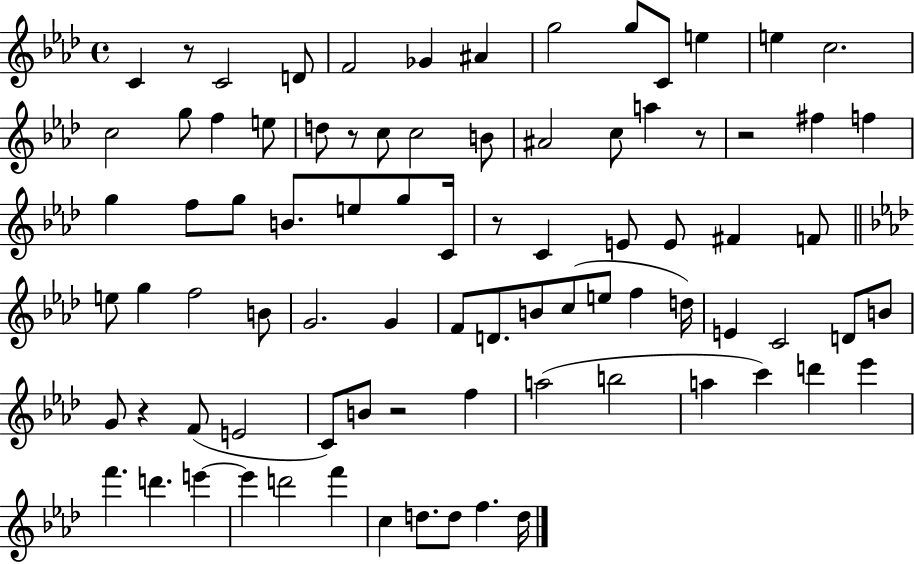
X:1
T:
M:C
L:1/8
K:Ab
C2 z C4 =D | F4 _G2 ^A2 | g4 g C =e2 | =e2 c6 |
c4 g f2 =e | =d z c c4 =B | ^A4 c =a2 z | z4 ^f2 =f2 |
g2 f g =B3/2 =e g C/2 | z C2 =E =E ^F2 =F ||
K:Ab
=e g2 f4 =B | G6 G2 | F =D3/2 =B (c =e f2 =d/2) | =E2 C4 =D =B |
G z2 (F =E4 | C) =B z4 f2 | (=a4 =b4 | =a2 c'2) =d'2 e'2 |
f'3 =d'3 =e'2- | =e'2 =d'4 f'2 | c2 =d3/2 =d f3 =d/2 |]